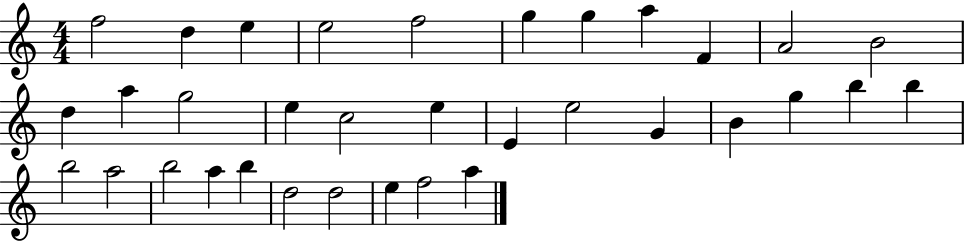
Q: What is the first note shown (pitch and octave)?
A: F5